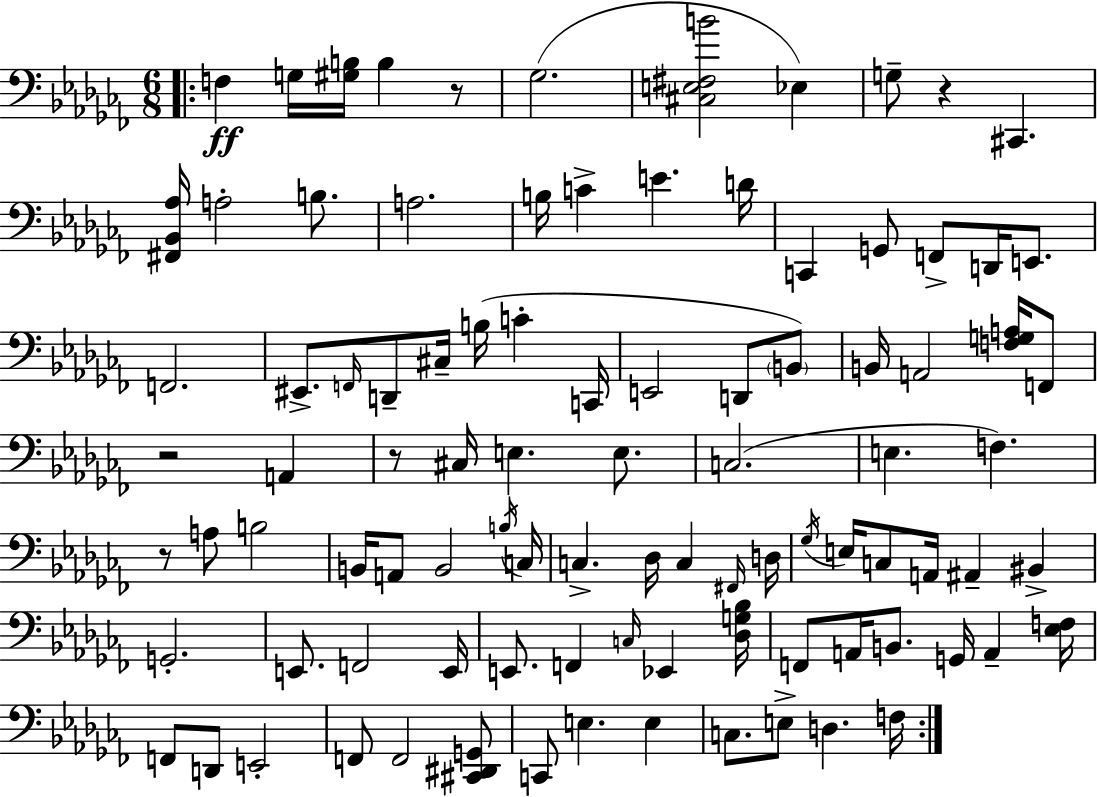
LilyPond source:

{
  \clef bass
  \numericTimeSignature
  \time 6/8
  \key aes \minor
  \repeat volta 2 { \bar ".|:" f4\ff g16 <gis b>16 b4 r8 | ges2.( | <cis e fis b'>2 ees4) | g8-- r4 cis,4. | \break <fis, bes, aes>16 a2-. b8. | a2. | b16 c'4-> e'4. d'16 | c,4 g,8 f,8-> d,16 e,8. | \break f,2. | eis,8.-> \grace { f,16 } d,8-- cis16-- b16( c'4-. c,16 | e,2 d,8 \parenthesize b,8) | b,16 a,2 <f g a>16 f,8 | \break r2 a,4 | r8 cis16 e4. e8. | c2.( | e4. f4.) | \break r8 a8 b2 | b,16 a,8 b,2 \acciaccatura { b16 } c16 | c4.-> des16 c4 \grace { fis,16 } d16 | \acciaccatura { ges16 } e16 c8 a,16 ais,4-- bis,4-> | \break g,2.-. | e,8. f,2 e,16 | e,8. f,4 \grace { c16 } ees,4 <des g bes>16 | f,8 a,16 b,8. g,16 a,4-- <ees f>16 | \break f,8 d,8 e,2-. | f,8 f,2 <cis, dis, g,>8 | c,8 e4. e4 | c8. e8-> d4. f16 | \break }
}